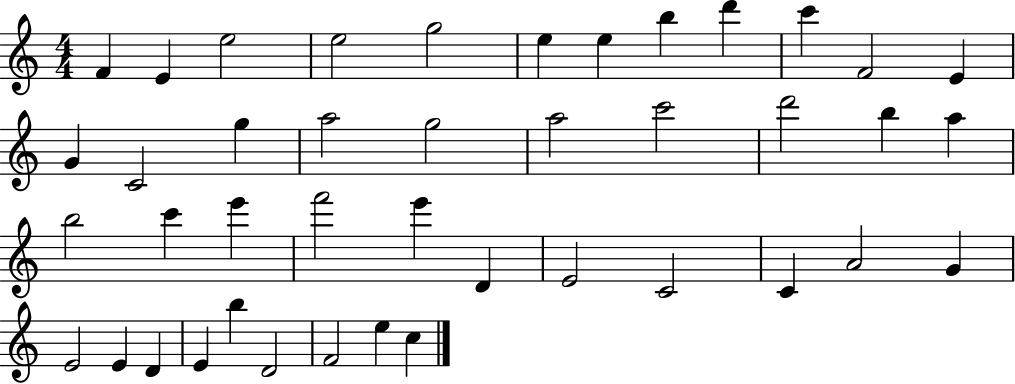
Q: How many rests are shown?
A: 0